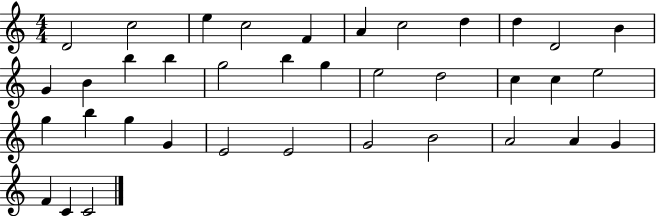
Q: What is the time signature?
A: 4/4